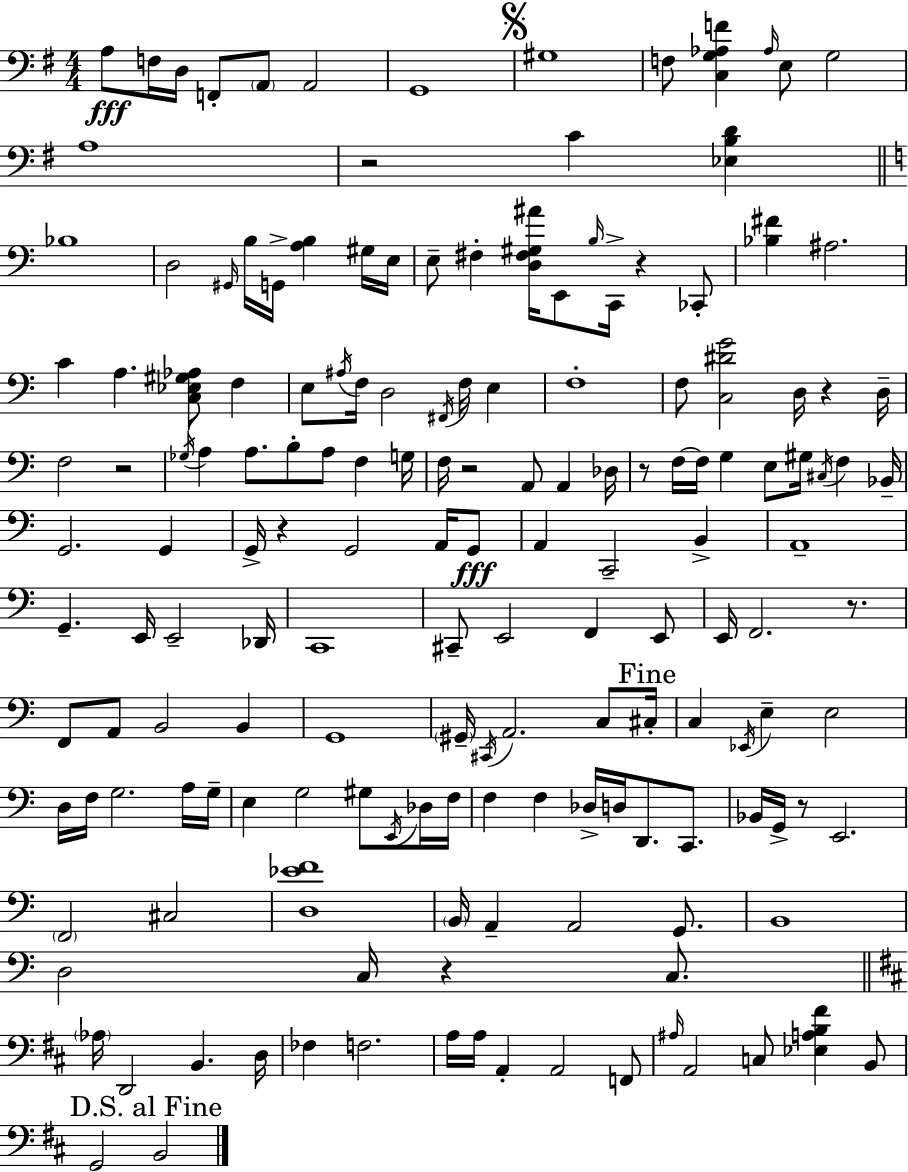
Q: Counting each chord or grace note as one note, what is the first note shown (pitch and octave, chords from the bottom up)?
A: A3